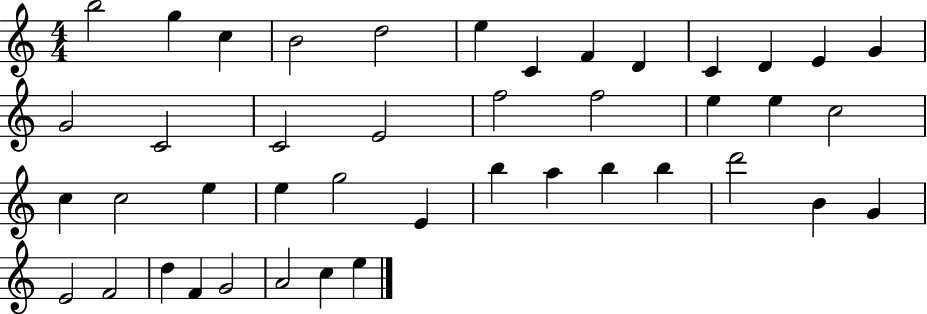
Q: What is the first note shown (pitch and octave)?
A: B5